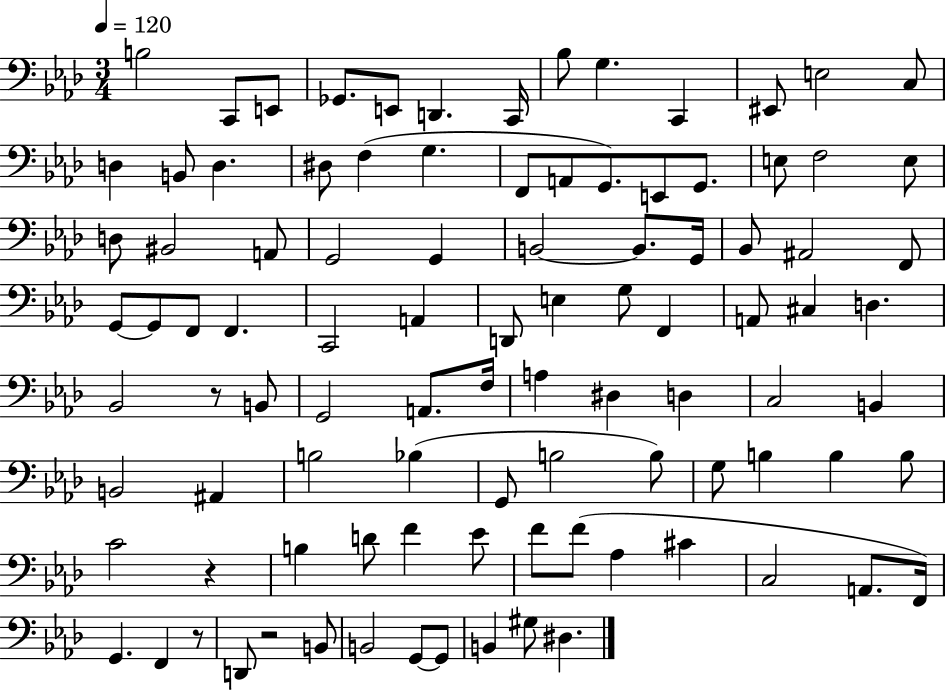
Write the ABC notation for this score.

X:1
T:
M:3/4
L:1/8
Q:1/4=120
K:Ab clef=bass
=B,4 C,, =E,, | _G,,3/2 =E,, =D,,3 C,,/2 | B, G,3 C,,2 | ^E,, =E,4 C, |
=D,2 =B,, =D,3 | ^D, (F,2 G,3 | F,, =A,, G,,3/2) =E,, G,,3/2 | =E, F,4 =E, |
=D, ^B,,4 =A,, | G,,4 G,,2 | =B,,4- =B,,3/2 G,,/2 | B,, ^A,,4 F,, |
G,,- G,, F,, F,,3 | C,,4 =A,,2 | =D,, =E,2 G, F,,2 | =A,, ^C,2 =D,3 |
B,,4 z =B,, | G,,4 =A,,3/2 F,/2 | =A,2 ^D,2 =D,2 | C,4 =B,,2 |
=B,,4 ^A,,2 | =B,4 (_B,2 | G,, =B,4 =B,) | G, =B,2 =B,2 =B, |
C4 z2 | =B,2 =D F2 E | F (F A,2 ^C2 | C,4 =A,,3/2 F,,/2) |
G,,3 F,,2 z | =D,, z4 =B,, | =B,,4 G,,- G,, | =B,,2 ^G, ^D,3 |]